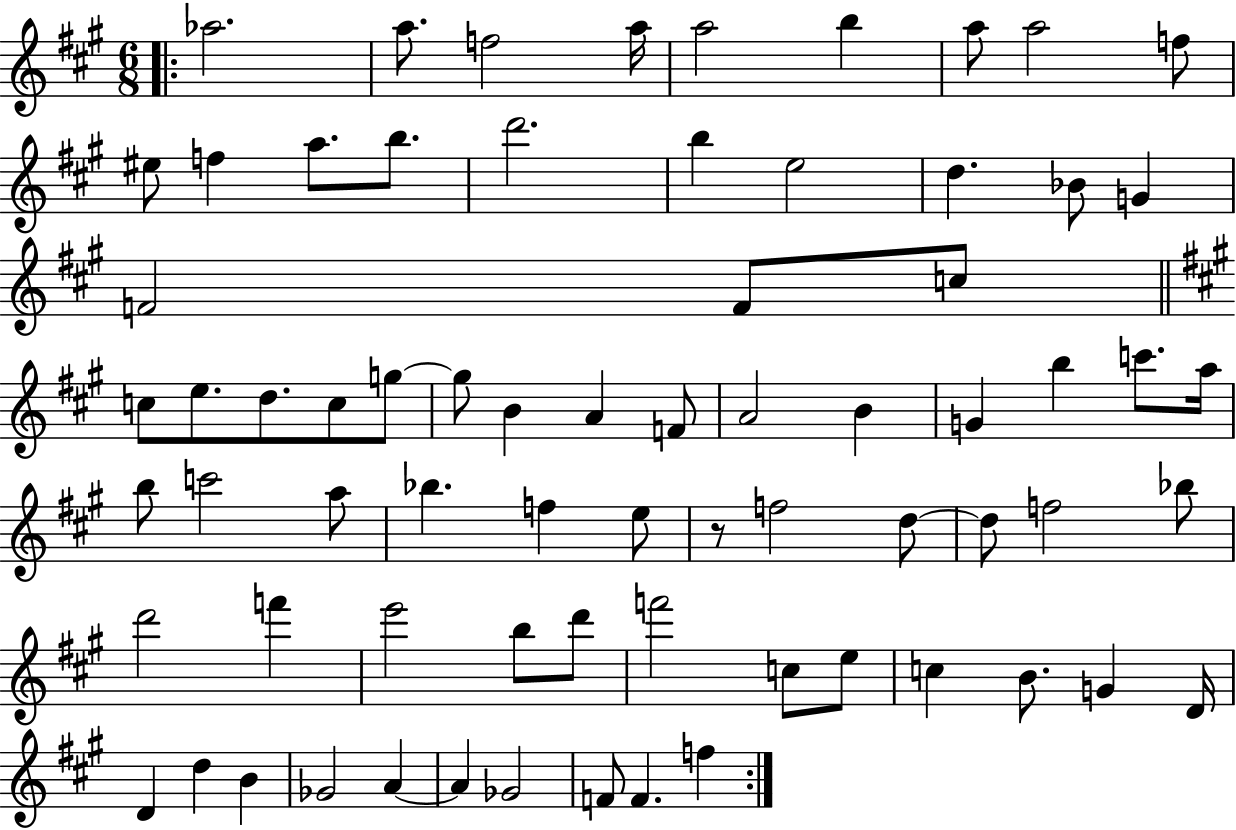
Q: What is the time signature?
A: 6/8